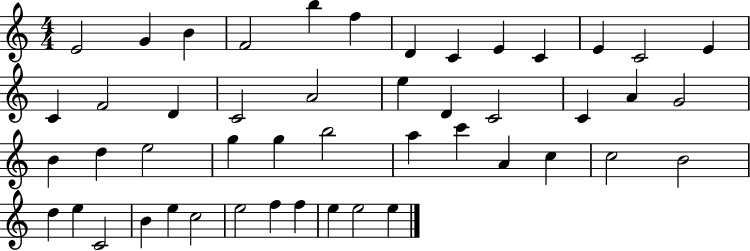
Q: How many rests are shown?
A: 0